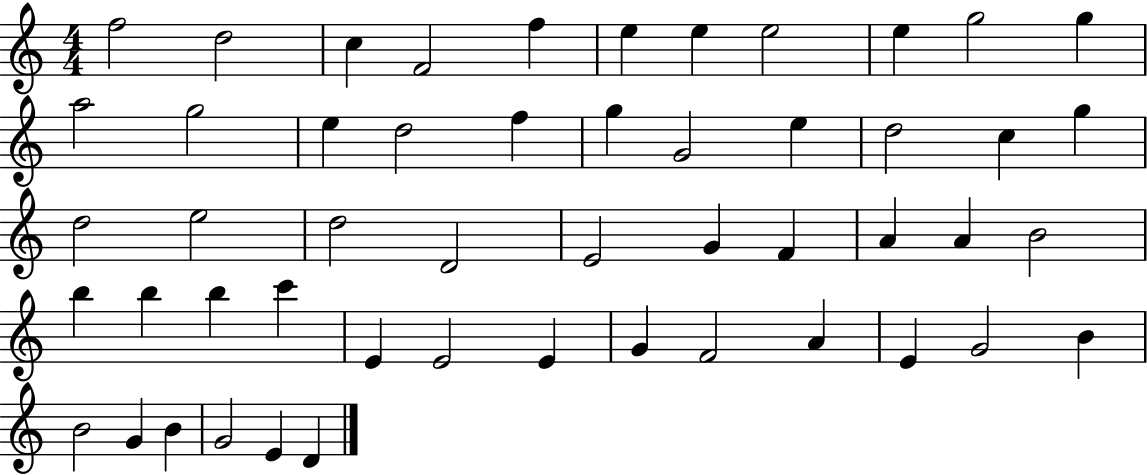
{
  \clef treble
  \numericTimeSignature
  \time 4/4
  \key c \major
  f''2 d''2 | c''4 f'2 f''4 | e''4 e''4 e''2 | e''4 g''2 g''4 | \break a''2 g''2 | e''4 d''2 f''4 | g''4 g'2 e''4 | d''2 c''4 g''4 | \break d''2 e''2 | d''2 d'2 | e'2 g'4 f'4 | a'4 a'4 b'2 | \break b''4 b''4 b''4 c'''4 | e'4 e'2 e'4 | g'4 f'2 a'4 | e'4 g'2 b'4 | \break b'2 g'4 b'4 | g'2 e'4 d'4 | \bar "|."
}